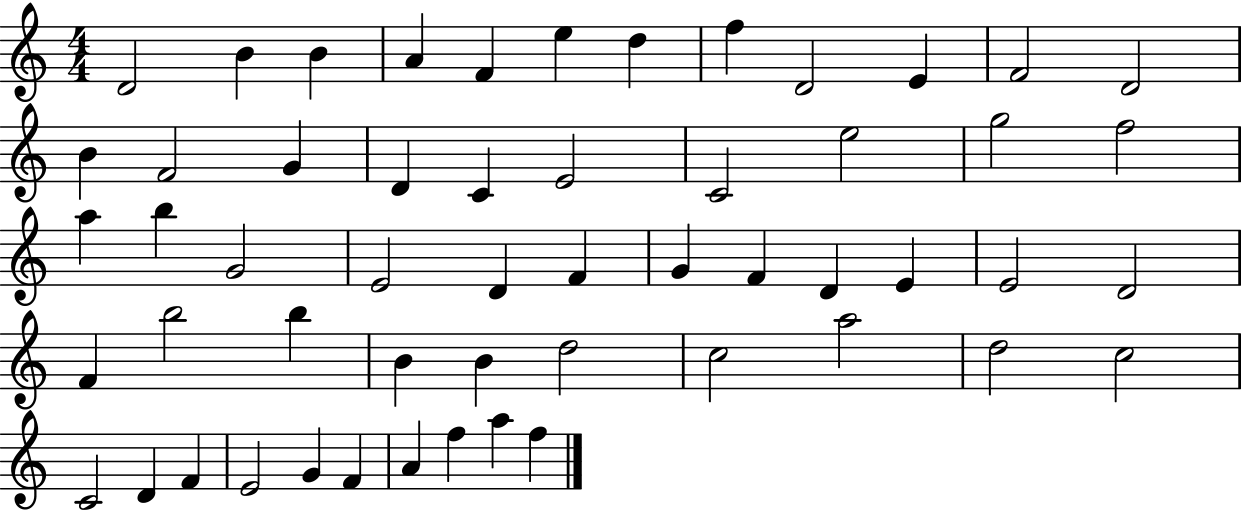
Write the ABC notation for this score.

X:1
T:
M:4/4
L:1/8
K:C
D4 B2 B2 | A2 F2 e2 d2 | f2 D4 E2 | F4 D4 |
B2 F4 G2 | D2 C2 E4 | C4 e4 | g4 f4 |
a2 b2 G4 | E4 D2 F2 | G2 F2 D2 E2 | E4 D4 |
F2 b4 b2 | B2 B2 d4 | c4 a4 | d4 c4 |
C4 D2 F2 | E4 G2 F2 | A2 f2 a2 f2 |]